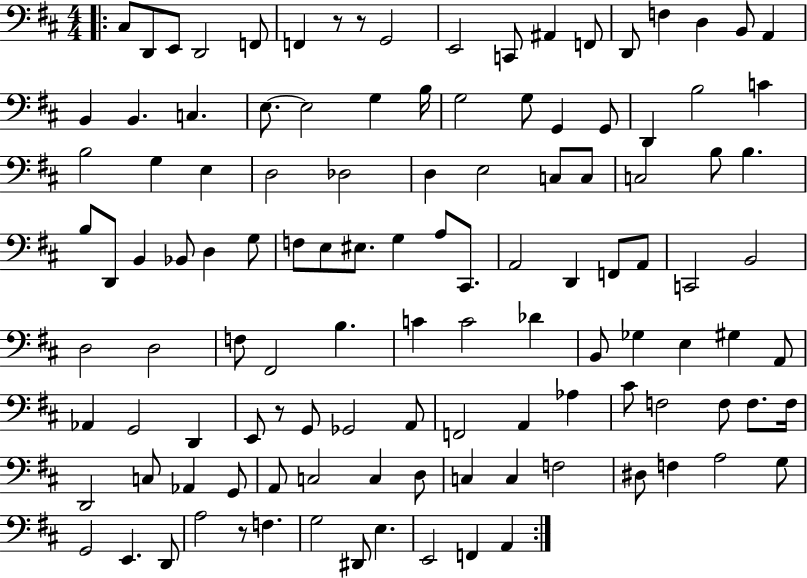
X:1
T:
M:4/4
L:1/8
K:D clef=bass
|: C, D,, E,, D,,4 =F,, | =F,,2 z z G,,4 | E,,4 =C,, ^A,,2 =F,, | D,, =F,2 D,2 B,, A,,2 |
B,,2 B,,3 =C,3 | E,3/2- E,4 G,2 B,/2 | G,4 G, G,,2 G,, | D,,2 B,4 =C2 |
B,4 G,2 E,2 | D,4 _D,4 | D,2 E,4 =C, =C, | =C,4 B, B,3 |
B, D,, B,,2 _B,, D,2 G, | =F, E, ^E,3/2 G,2 A, C,,3/2 | A,,4 D,,2 =F,, A,, | =C,,4 B,,4 |
D,4 D,4 | =F, ^F,,4 B,3 | =C2 =C4 _D2 | B,, _G,2 E,2 ^G,2 A,, |
_A,,2 G,,4 D,,2 | E,, z G,, _G,,4 A,, | =F,,4 A,,2 _A,2 | C =F,4 =F, =F,3/2 =F,/2 |
D,,4 =C, _A,,2 G,, | A,, =C,4 =C,2 D, | =C,2 =C,2 =F,4 | ^D, =F,2 A,4 G, |
G,,4 E,,3 D,, | A,4 z =F,3 | G,4 ^D,, E,3 | E,,4 =F,,2 A,,2 :|